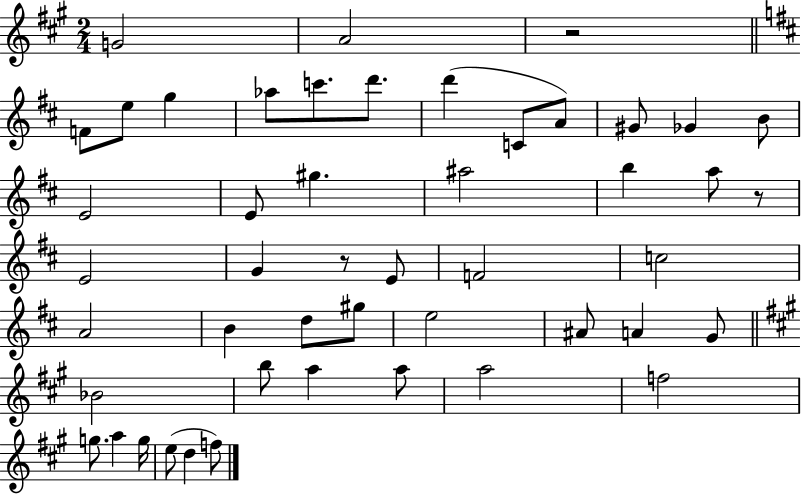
X:1
T:
M:2/4
L:1/8
K:A
=G4 | A4 | z4 ||
K:D
=F e g2 | _a =c'3/2 d'3/2 | (d'2 =C A) | ^G _G2 B |
E4 | E ^g3 | ^a4 | b2 a z |
E4 | G2 z E | =F4 | =c4 |
A4 | B2 d ^g | e4 | ^A =A2 G ||
K:A
_B4 | b a2 a | a4 | =f4 |
=g3/2 a2 =g/2 | (e d2 =f) |]